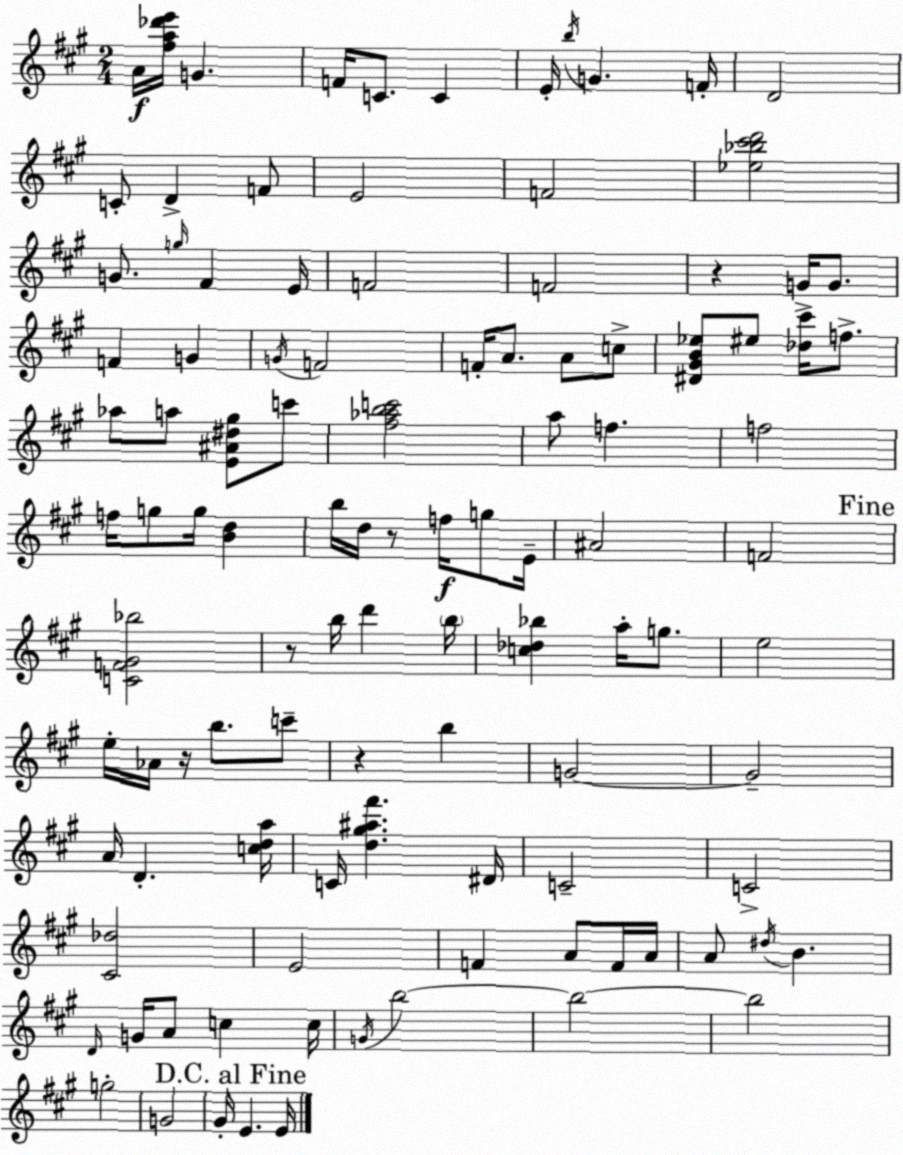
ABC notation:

X:1
T:
M:2/4
L:1/8
K:A
!f!A/2 [fa_d'e']/2 =G3 | =F/2 =C3/2 =C2 | .E/2 {/b/2} =G3 .=F/2 | D4 |
.=C !accent!D2 =F | E4 | =F4 | [_e_bc'd']4 |
=G3/2 {=g/2} F2 E/2 | =F4 | =F4 | z2 !accent!=G/2 =G3/2 |
=F2 =G2 | {/=G/2} =F4 | .=F/2 A3/2 A !accent!=c | [^DGB_e] ^e [_dc']/2 !accent!=f3/2 |
_a =a [E^A^dg] =c' | [f_ab=c']4 | a =f3 | =f4 |
=f/2 =g =g/2 [Bd]2 | b/2 d/2 z !f!=f/2 =g !tenuto!E/2 | ^A4 | =F4 "^Fine"|
[=C=FG_b]4 | z b/2 d'2 b/2 | [=c_d_b]2 .a/2 =g3/2 | e4 |
.e/2 _A/2 z/2 b3/2 !tenuto!=c' | z2 b2 | =G4- | !tenuto!=G4 |
A/2 .D3 [=cda]/2 | =C/2 [dg^af']3 ^D/2 | !tenuto!=C4 | !accent!=C4 |
[C_d]4 | E4 | =F2 A =F/2 A/2 | A {/^d/2} B3 |
{D/2} =G/2 A =c2 =c/2 | {/=G/2} b4- | b4- | b4 |
.=g4 | =G4 | .G/2 E3 E/2 "^D.C. al Fine"|]